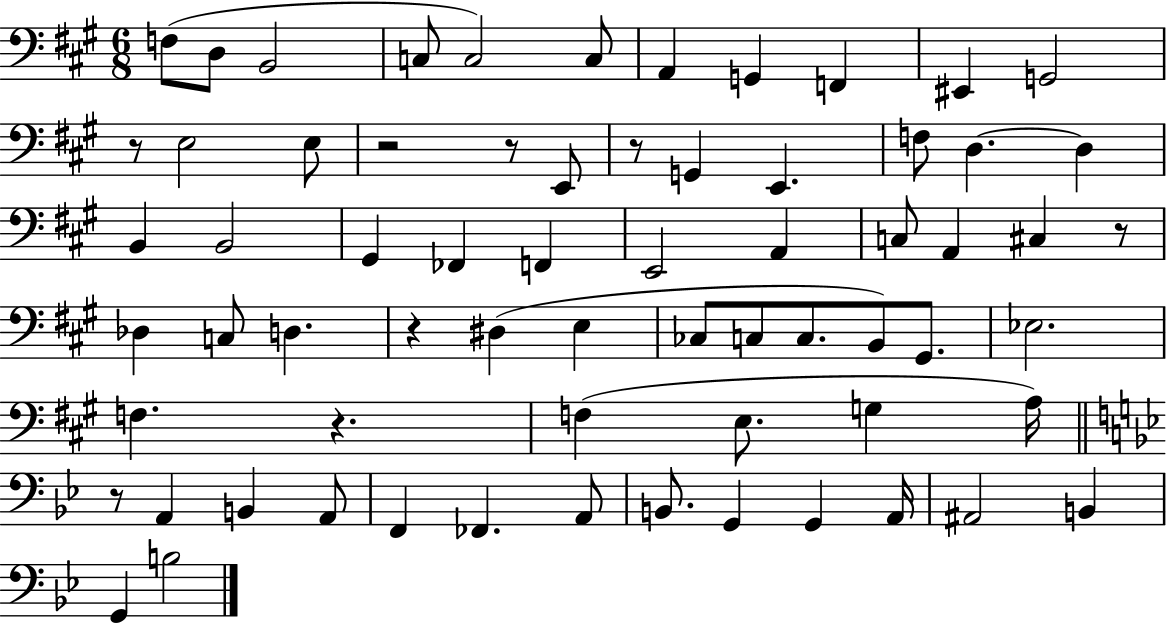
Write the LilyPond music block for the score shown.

{
  \clef bass
  \numericTimeSignature
  \time 6/8
  \key a \major
  f8( d8 b,2 | c8 c2) c8 | a,4 g,4 f,4 | eis,4 g,2 | \break r8 e2 e8 | r2 r8 e,8 | r8 g,4 e,4. | f8 d4.~ d4 | \break b,4 b,2 | gis,4 fes,4 f,4 | e,2 a,4 | c8 a,4 cis4 r8 | \break des4 c8 d4. | r4 dis4( e4 | ces8 c8 c8. b,8) gis,8. | ees2. | \break f4. r4. | f4( e8. g4 a16) | \bar "||" \break \key g \minor r8 a,4 b,4 a,8 | f,4 fes,4. a,8 | b,8. g,4 g,4 a,16 | ais,2 b,4 | \break g,4 b2 | \bar "|."
}